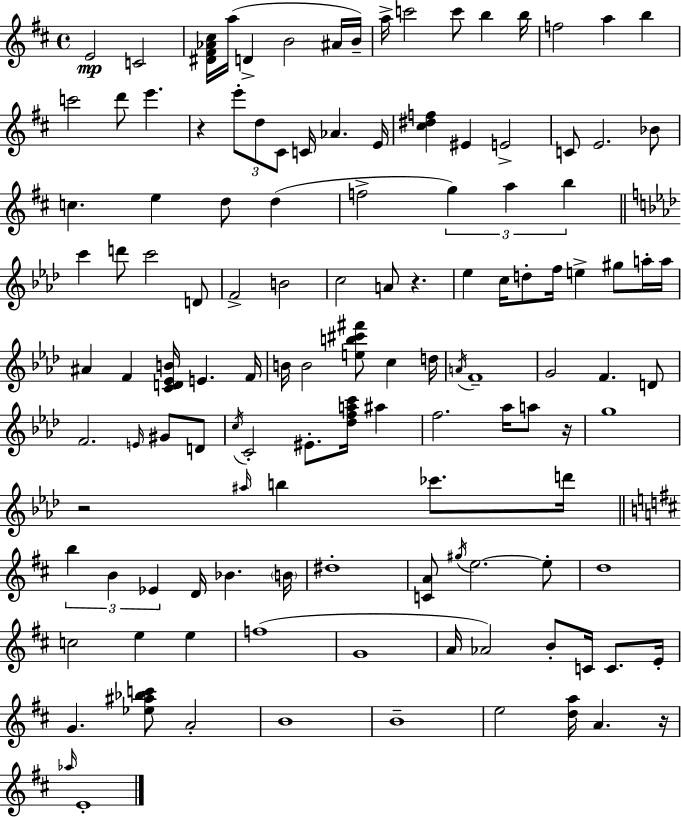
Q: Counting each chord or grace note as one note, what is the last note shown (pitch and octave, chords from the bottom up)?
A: E4